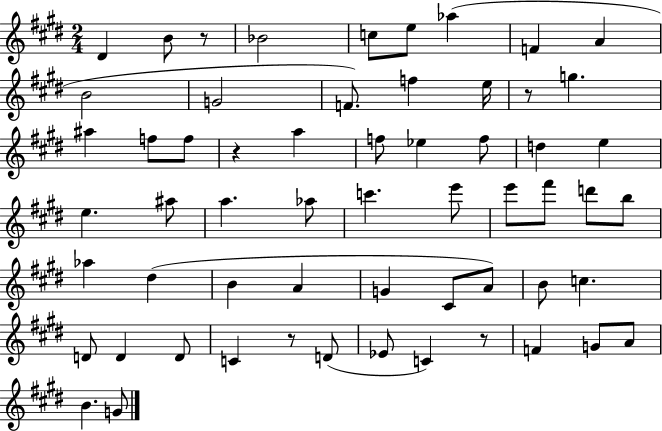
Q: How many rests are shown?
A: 5